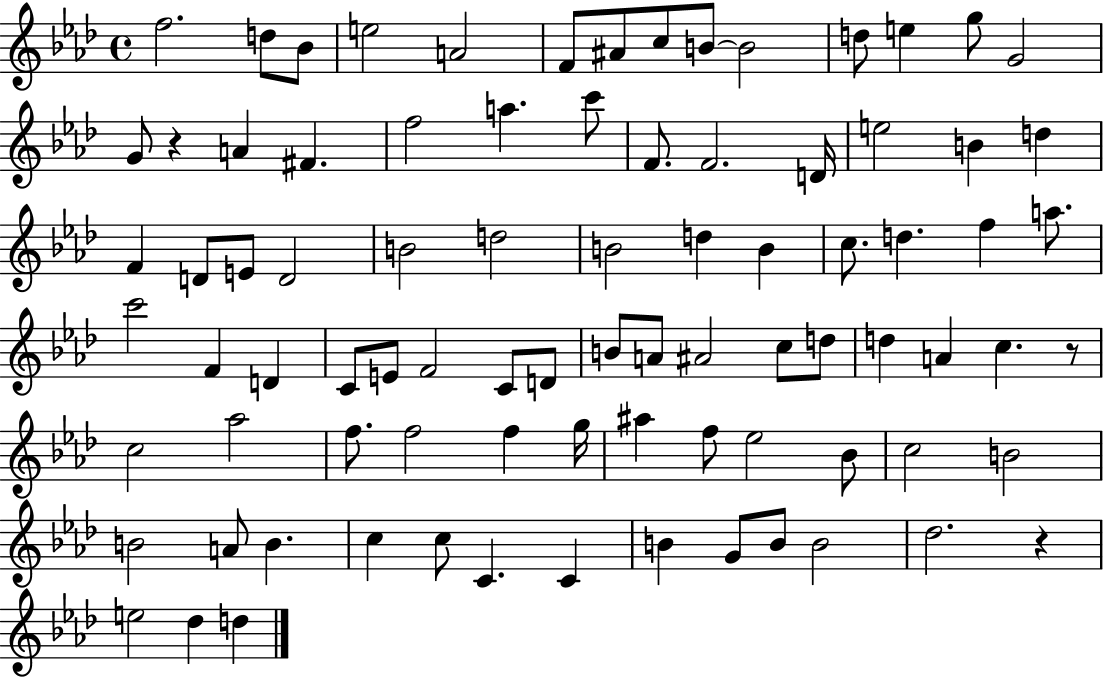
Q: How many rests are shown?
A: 3